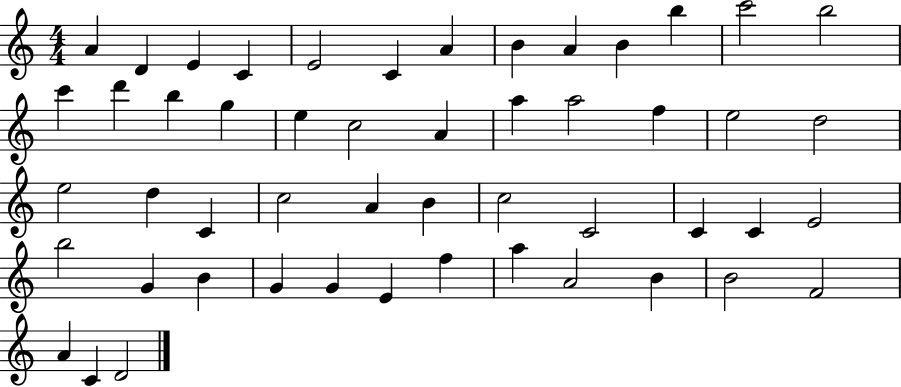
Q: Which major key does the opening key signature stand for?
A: C major